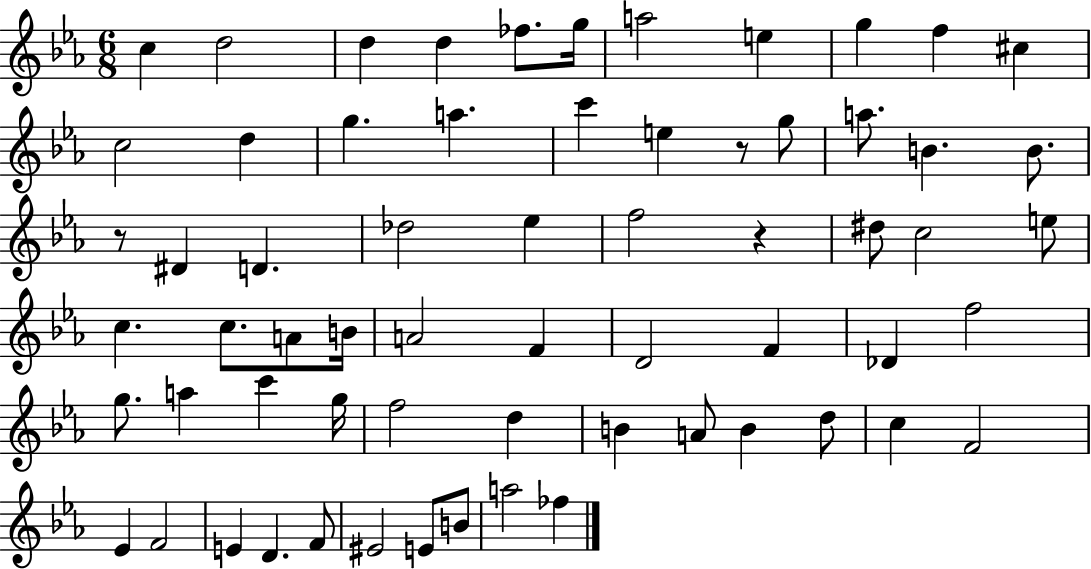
{
  \clef treble
  \numericTimeSignature
  \time 6/8
  \key ees \major
  c''4 d''2 | d''4 d''4 fes''8. g''16 | a''2 e''4 | g''4 f''4 cis''4 | \break c''2 d''4 | g''4. a''4. | c'''4 e''4 r8 g''8 | a''8. b'4. b'8. | \break r8 dis'4 d'4. | des''2 ees''4 | f''2 r4 | dis''8 c''2 e''8 | \break c''4. c''8. a'8 b'16 | a'2 f'4 | d'2 f'4 | des'4 f''2 | \break g''8. a''4 c'''4 g''16 | f''2 d''4 | b'4 a'8 b'4 d''8 | c''4 f'2 | \break ees'4 f'2 | e'4 d'4. f'8 | eis'2 e'8 b'8 | a''2 fes''4 | \break \bar "|."
}